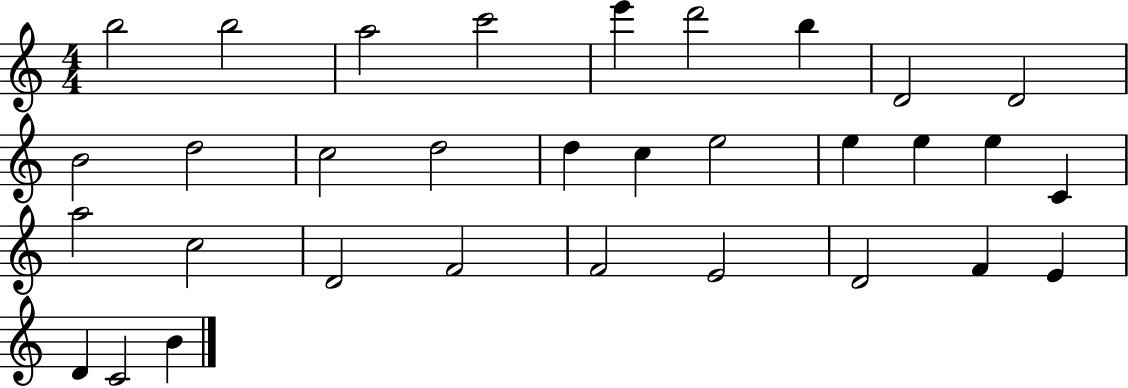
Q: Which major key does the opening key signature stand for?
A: C major